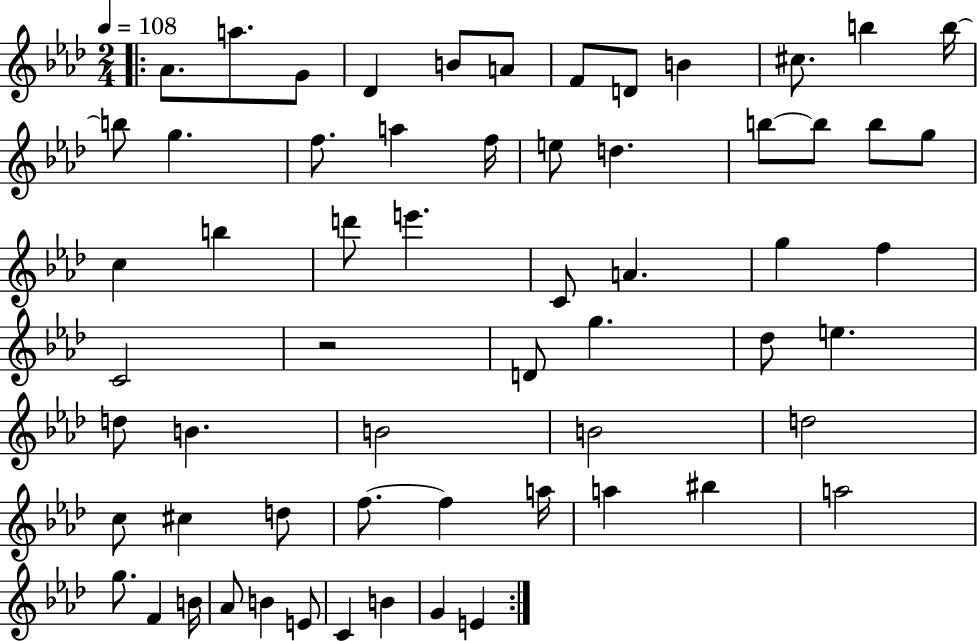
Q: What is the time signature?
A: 2/4